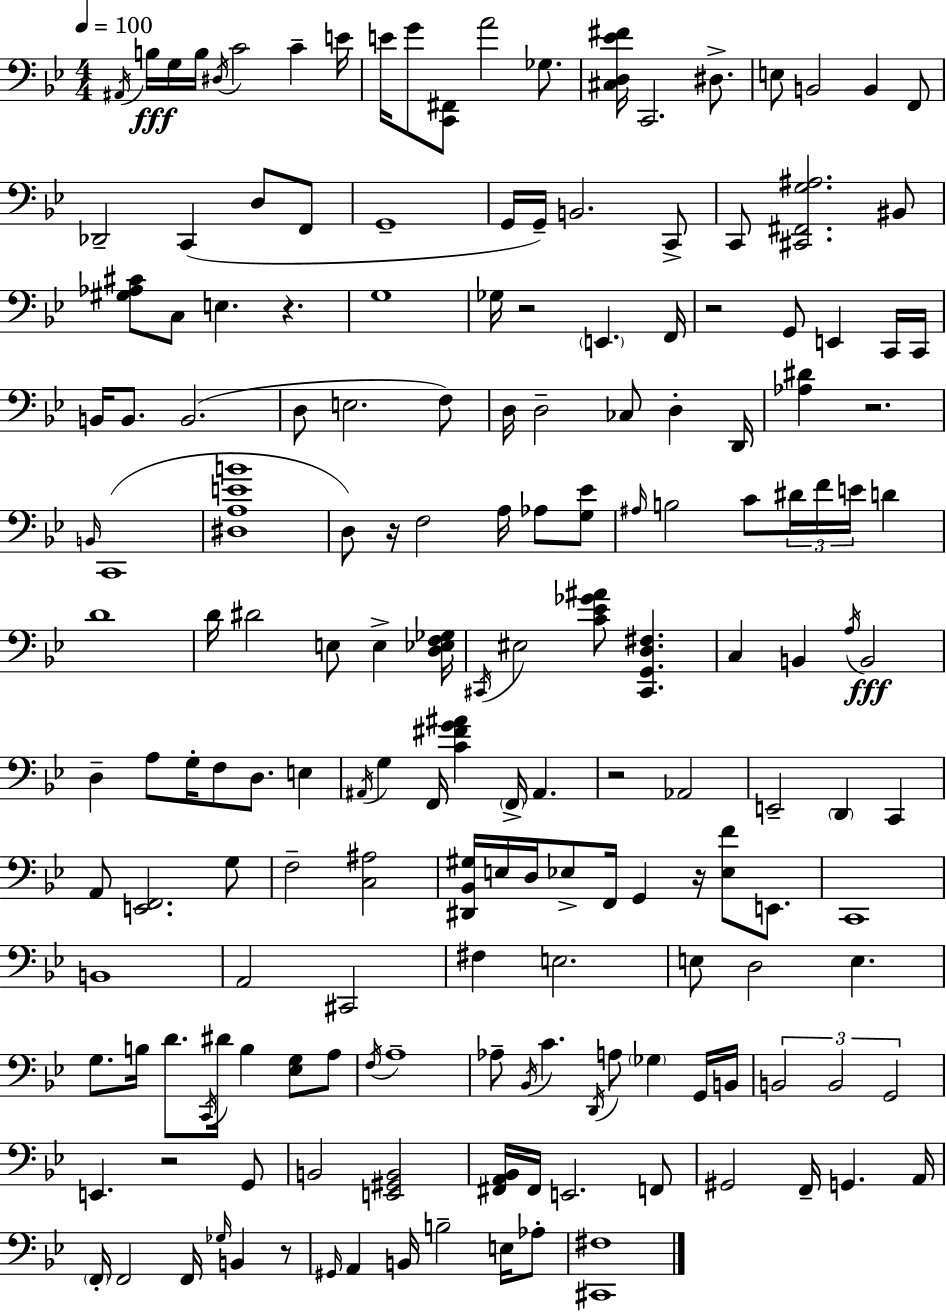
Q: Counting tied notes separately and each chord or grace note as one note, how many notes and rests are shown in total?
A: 176